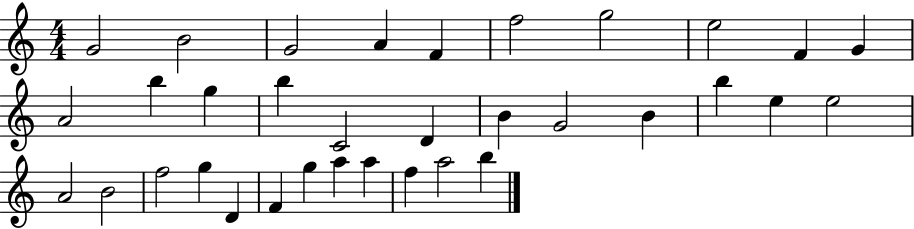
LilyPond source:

{
  \clef treble
  \numericTimeSignature
  \time 4/4
  \key c \major
  g'2 b'2 | g'2 a'4 f'4 | f''2 g''2 | e''2 f'4 g'4 | \break a'2 b''4 g''4 | b''4 c'2 d'4 | b'4 g'2 b'4 | b''4 e''4 e''2 | \break a'2 b'2 | f''2 g''4 d'4 | f'4 g''4 a''4 a''4 | f''4 a''2 b''4 | \break \bar "|."
}